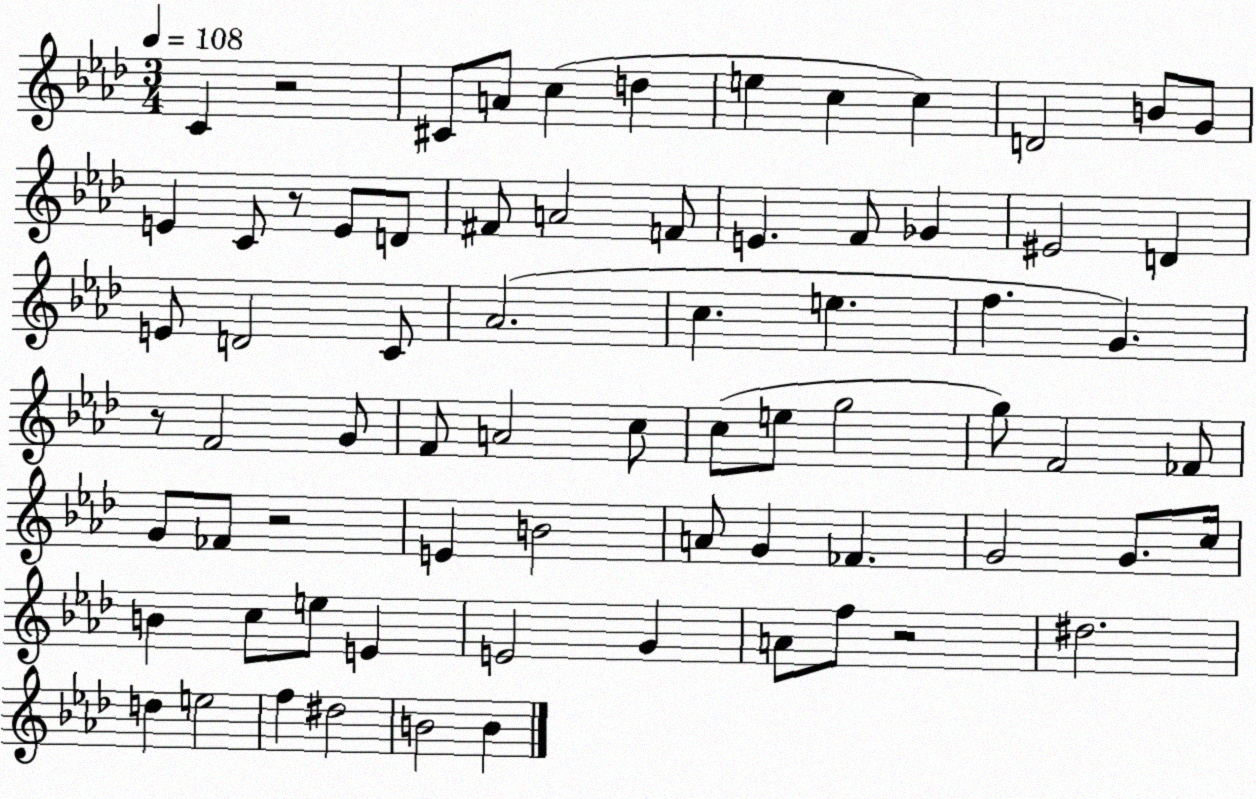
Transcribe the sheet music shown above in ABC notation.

X:1
T:
M:3/4
L:1/8
Q:1/4=108
K:Ab
C2 z4 | ^C =A (=c2 =d2 | =e2 c2 c2) | =D4 =B G |
=E2 C z =E =D | ^F =A4 =F | =E3 F _G2 | ^E4 =D2 |
=E =D4 C | (A6 | c3 =e3 | f3 G3) |
z F4 G | F =A4 c | (c =e g4 | g) F4 _F |
G _F z4 | =E2 =B4 | =A G2 _F3 | G4 G3/2 c/2 |
=B2 c =e =E2 | =E4 G2 | =A f z4 | ^d6 |
=d2 =e4 | f2 ^d4 | =B4 =B2 |]